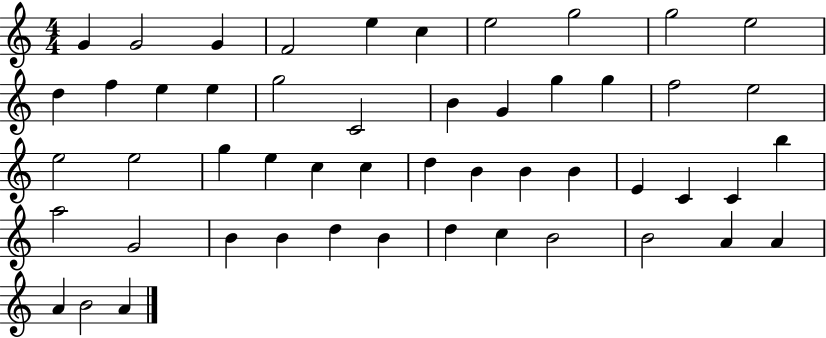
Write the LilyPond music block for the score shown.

{
  \clef treble
  \numericTimeSignature
  \time 4/4
  \key c \major
  g'4 g'2 g'4 | f'2 e''4 c''4 | e''2 g''2 | g''2 e''2 | \break d''4 f''4 e''4 e''4 | g''2 c'2 | b'4 g'4 g''4 g''4 | f''2 e''2 | \break e''2 e''2 | g''4 e''4 c''4 c''4 | d''4 b'4 b'4 b'4 | e'4 c'4 c'4 b''4 | \break a''2 g'2 | b'4 b'4 d''4 b'4 | d''4 c''4 b'2 | b'2 a'4 a'4 | \break a'4 b'2 a'4 | \bar "|."
}